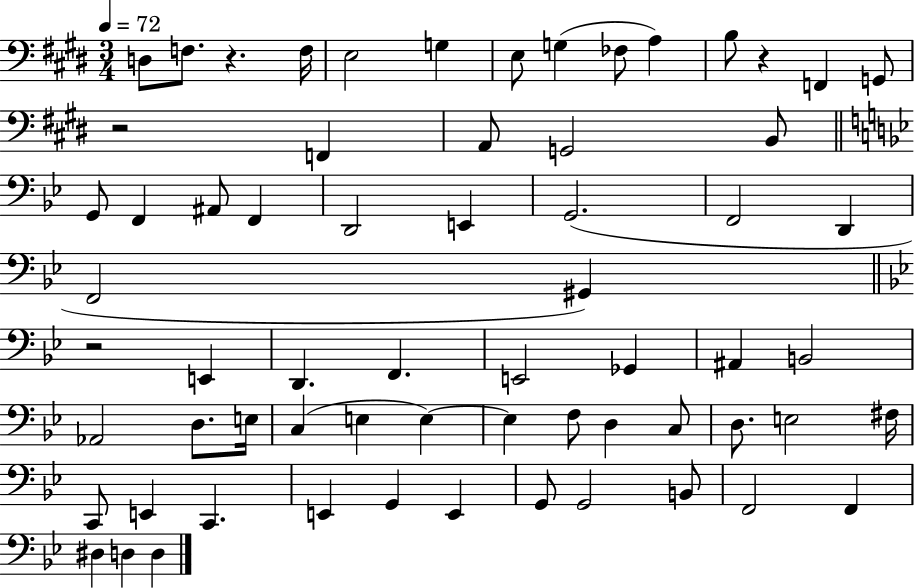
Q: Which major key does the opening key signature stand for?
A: E major